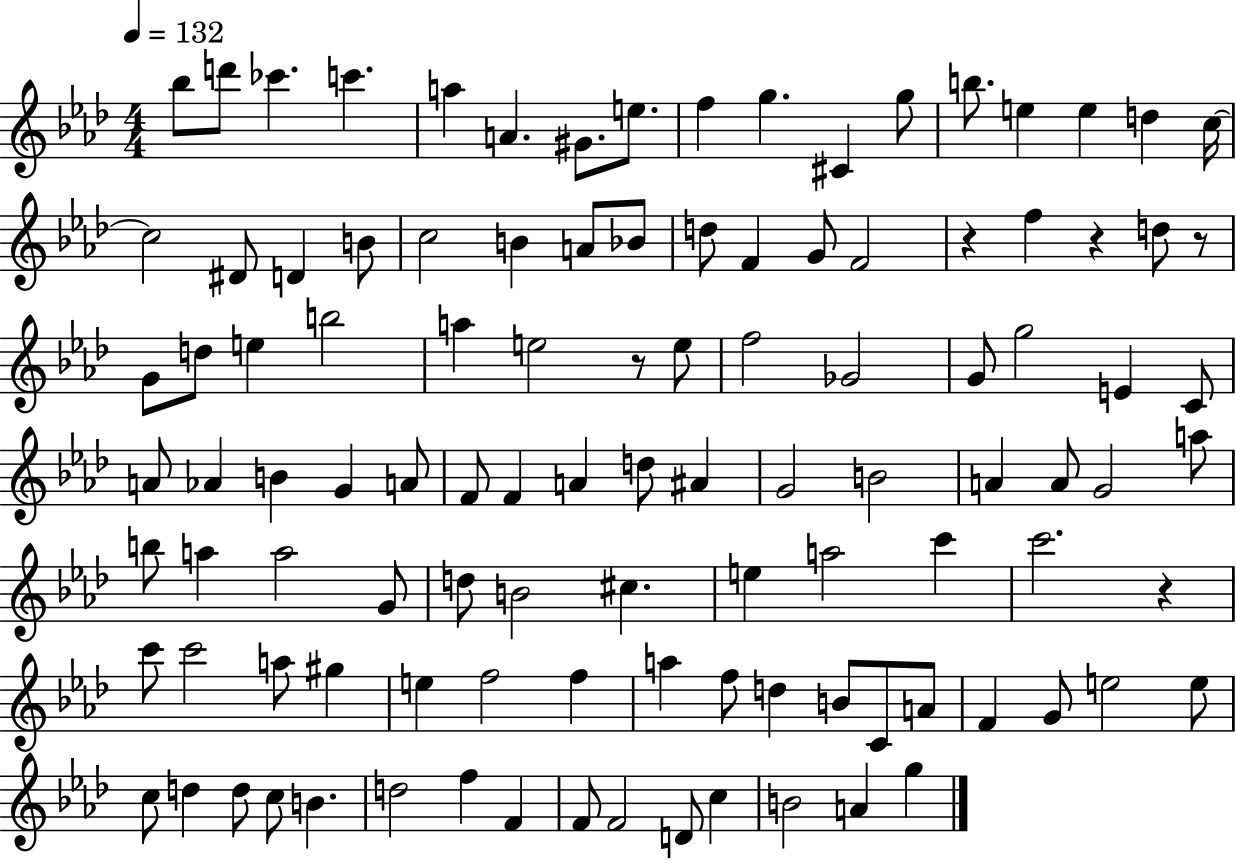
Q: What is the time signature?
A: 4/4